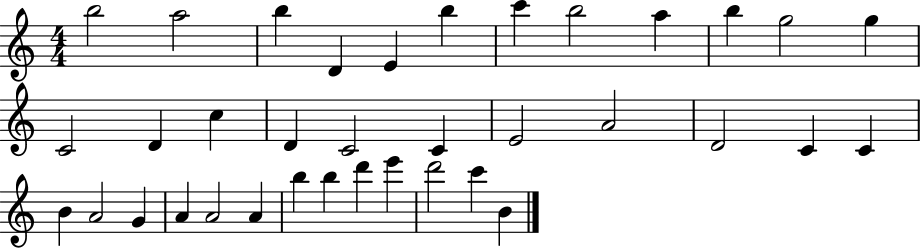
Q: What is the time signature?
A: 4/4